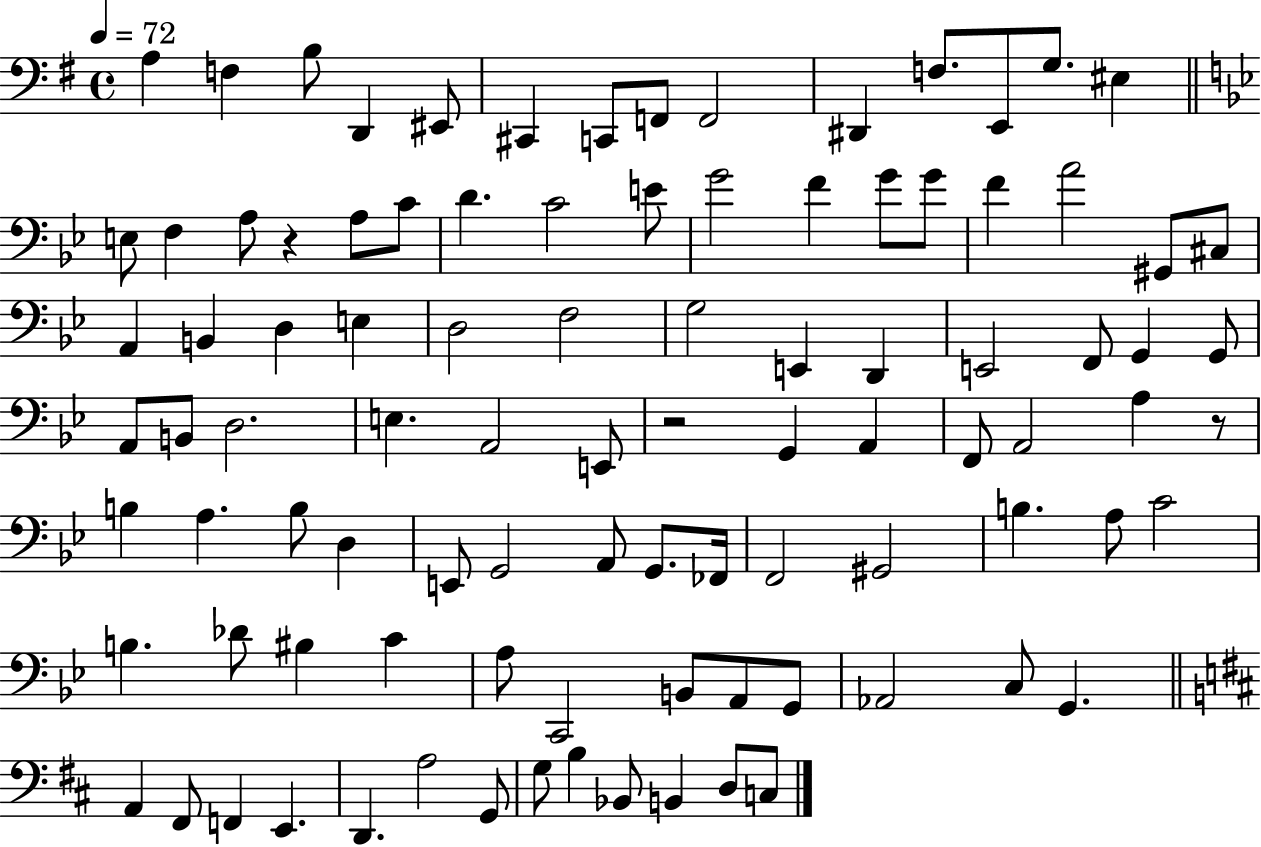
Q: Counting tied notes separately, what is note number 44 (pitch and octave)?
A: A2